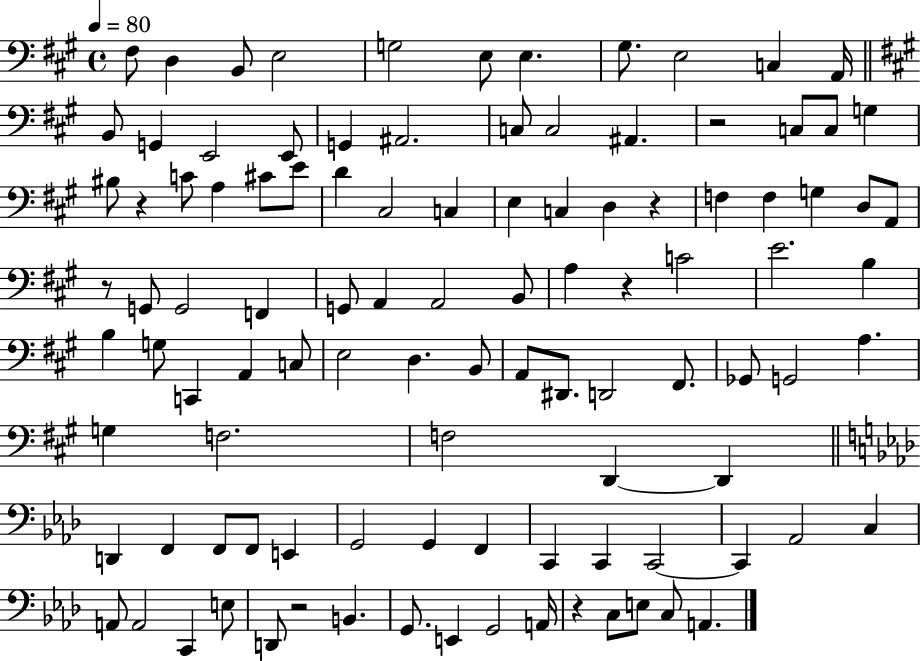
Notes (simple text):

F#3/e D3/q B2/e E3/h G3/h E3/e E3/q. G#3/e. E3/h C3/q A2/s B2/e G2/q E2/h E2/e G2/q A#2/h. C3/e C3/h A#2/q. R/h C3/e C3/e G3/q B#3/e R/q C4/e A3/q C#4/e E4/e D4/q C#3/h C3/q E3/q C3/q D3/q R/q F3/q F3/q G3/q D3/e A2/e R/e G2/e G2/h F2/q G2/e A2/q A2/h B2/e A3/q R/q C4/h E4/h. B3/q B3/q G3/e C2/q A2/q C3/e E3/h D3/q. B2/e A2/e D#2/e. D2/h F#2/e. Gb2/e G2/h A3/q. G3/q F3/h. F3/h D2/q D2/q D2/q F2/q F2/e F2/e E2/q G2/h G2/q F2/q C2/q C2/q C2/h C2/q Ab2/h C3/q A2/e A2/h C2/q E3/e D2/e R/h B2/q. G2/e. E2/q G2/h A2/s R/q C3/e E3/e C3/e A2/q.